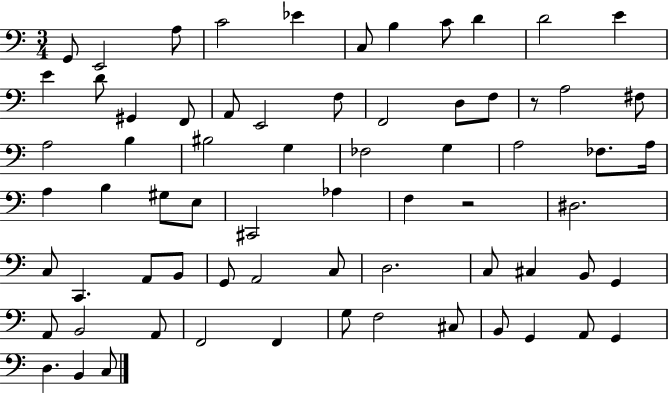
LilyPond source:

{
  \clef bass
  \numericTimeSignature
  \time 3/4
  \key c \major
  g,8 e,2 a8 | c'2 ees'4 | c8 b4 c'8 d'4 | d'2 e'4 | \break e'4 d'8 gis,4 f,8 | a,8 e,2 f8 | f,2 d8 f8 | r8 a2 fis8 | \break a2 b4 | bis2 g4 | fes2 g4 | a2 fes8. a16 | \break a4 b4 gis8 e8 | cis,2 aes4 | f4 r2 | dis2. | \break c8 c,4. a,8 b,8 | g,8 a,2 c8 | d2. | c8 cis4 b,8 g,4 | \break a,8 b,2 a,8 | f,2 f,4 | g8 f2 cis8 | b,8 g,4 a,8 g,4 | \break d4. b,4 c8 | \bar "|."
}